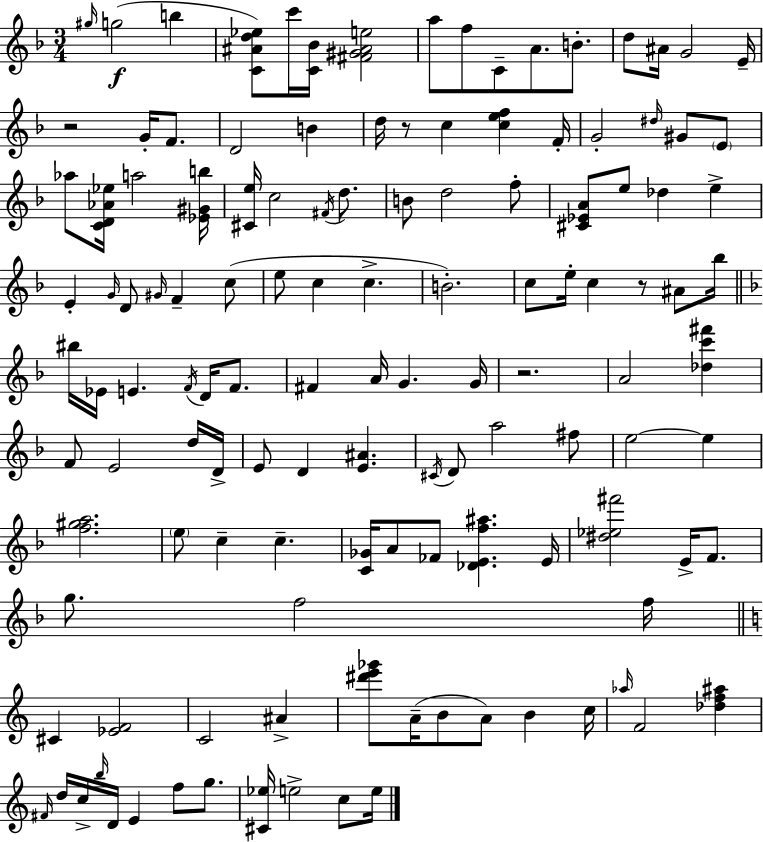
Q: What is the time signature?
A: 3/4